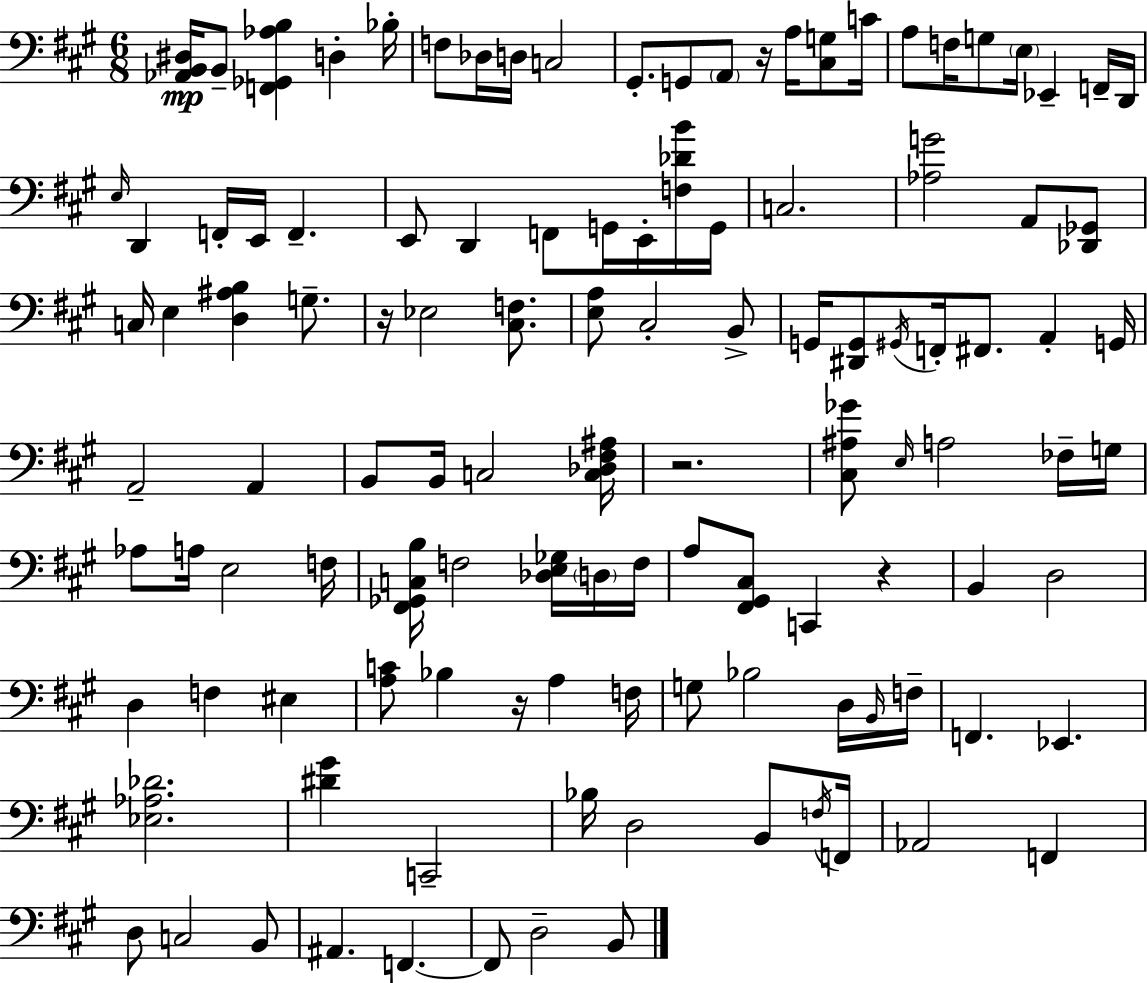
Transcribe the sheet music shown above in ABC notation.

X:1
T:
M:6/8
L:1/8
K:A clef=bass
!mp![_A,,B,,^D,]/2 !tenuto!B,, [=F,,_G,,_A,B,]2 .=D,2 ._B,/2 | =F, _D,/2 =D,/2 =C,4 | .G,,3/2 =G,, A,, z/2 A,/2 [C,=G,] =C/2 | A, =F,/2 =G, E,/2 !tenuto!_E,,2 !tenuto!=F,,/2 D,,/2 |
{E,/2} D,,2 .=F,,/2 E,,/2 !tenuto!=F,,3 | E,, D,,2 =F,, =G,,/2 .E,,/2 [=F,_DB]/2 =G,,/2 | =C,6 | [_A,=G]4 =A,, [_D,,_G,,] |
=C,/2 E,2 [D,^A,B,]2 !tenuto!=G,3/2 | z/2 _E,4 [C,=F,]3/2 | [E,A,] .C,4 !accent!B,, | =G,,/2 [^D,,=G,,] {/^G,,/2} .=F,,/2 ^F,,3/2 .A,,2 =G,,/2 |
!tenuto!A,,4 A,,2 | B,, B,,/2 =C,4 [=C,_D,F,^A,]/2 | z6 | [C,^A,_G] {E,/2} =A,4 !tenuto!_F,/2 =G,/2 |
_A, =A,/2 E,4 =F,/2 | [F,,_G,,=C,B,]/2 =F,4 [_D,E,_G,]/2 =D,/2 =F,/2 | A, [F,,G,,C,] =C,,2 z2 | B,,2 D,4 |
D,2 =F,2 ^E,2 | [A,=C] _B,2 z/2 A,2 =F,/2 | =G, _B,4 D,/2 {=B,,/2} !tenuto!=F,/2 | =F,,3 _E,,3 |
[_E,_A,_D]6 | [^DG]2 !tenuto!=C,,4 | _B,/2 D,4 =B,, {/=F,/2} =F,,/2 | _A,,4 =F,,2 |
D, =C,4 B,, | ^A,,3 =F,,3- | =F,, !tenuto!D,4 B,, |]